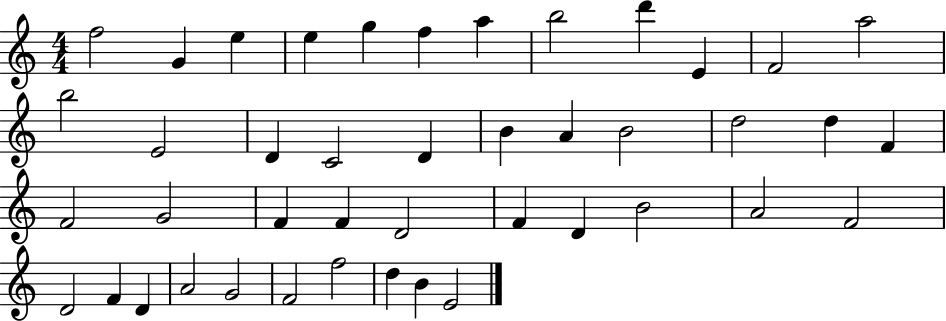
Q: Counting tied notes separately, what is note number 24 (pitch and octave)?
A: F4